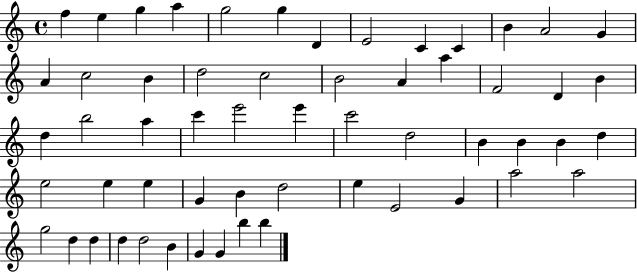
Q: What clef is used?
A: treble